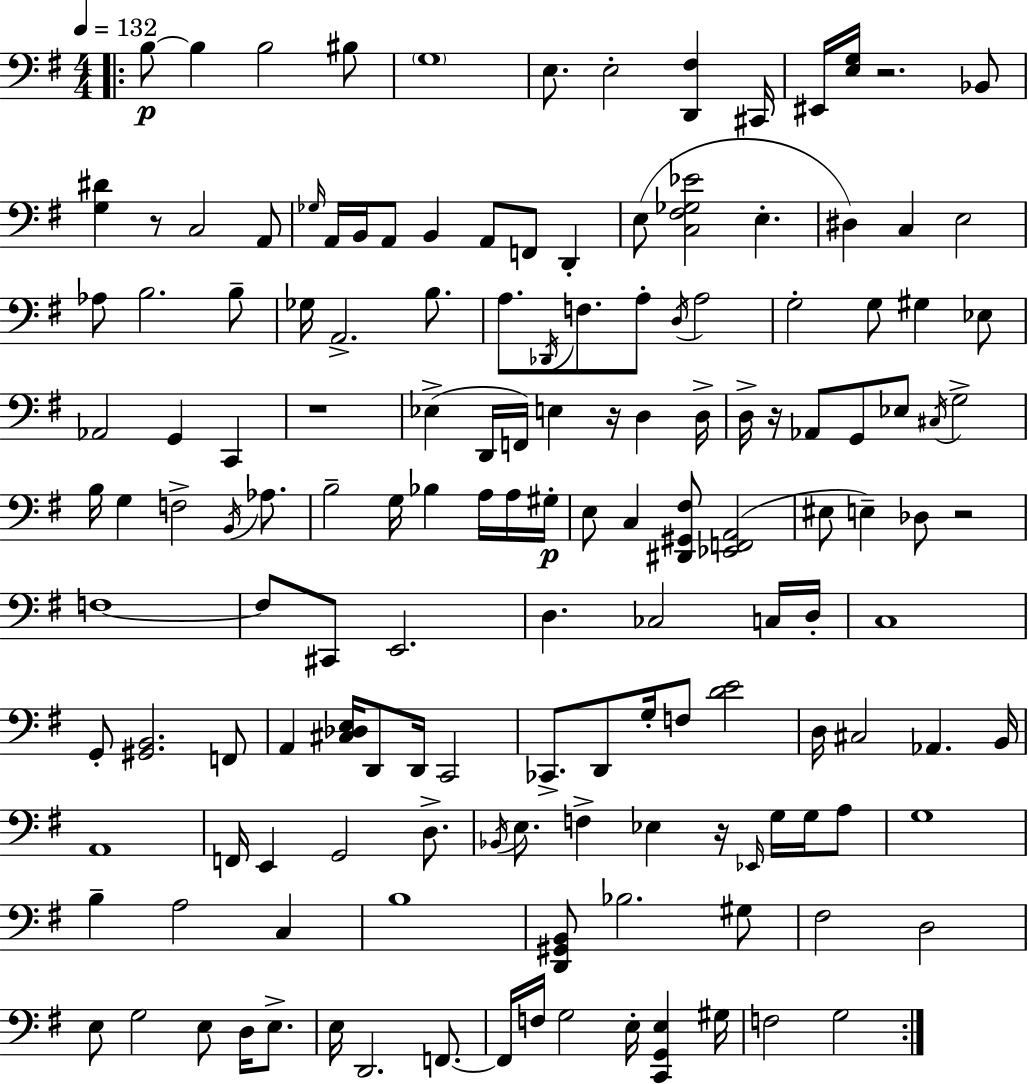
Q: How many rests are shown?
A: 7